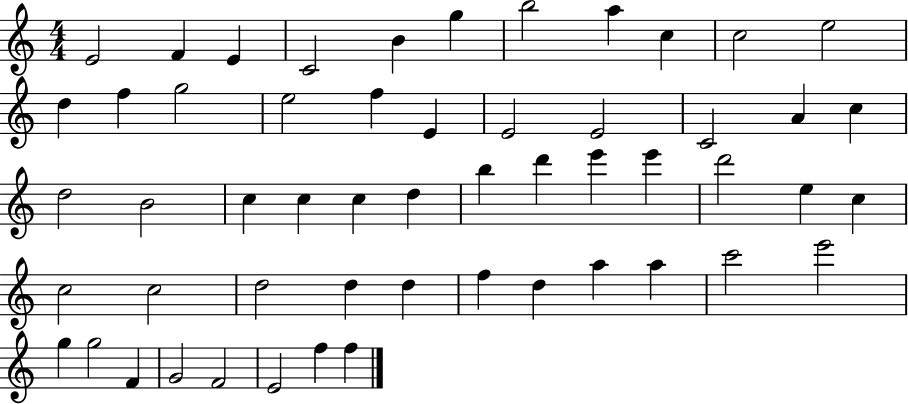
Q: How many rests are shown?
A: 0